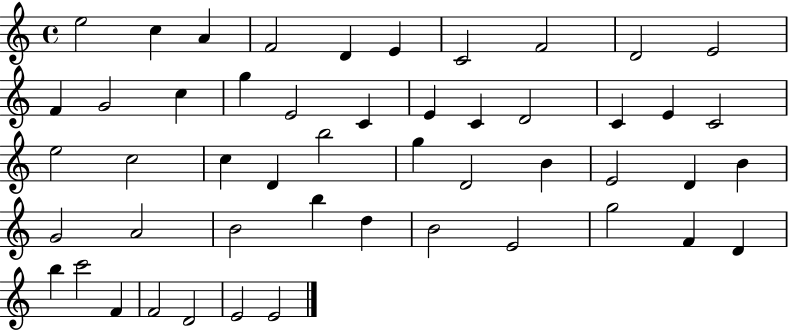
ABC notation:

X:1
T:
M:C
L:1/8
K:C
e4 c2 A2 | F4 D2 E2 | C4 F4 | D4 E4 |
F2 G4 c2 | g2 E4 C2 | E2 C2 D4 | C2 E2 C4 |
e4 c4 | c2 D2 b4 | g2 D4 B2 | E4 D2 B2 |
G4 A4 | B4 b2 d2 | B4 E4 | g4 F2 D2 |
b2 c'4 F2 | F4 D4 | E4 E4 |]